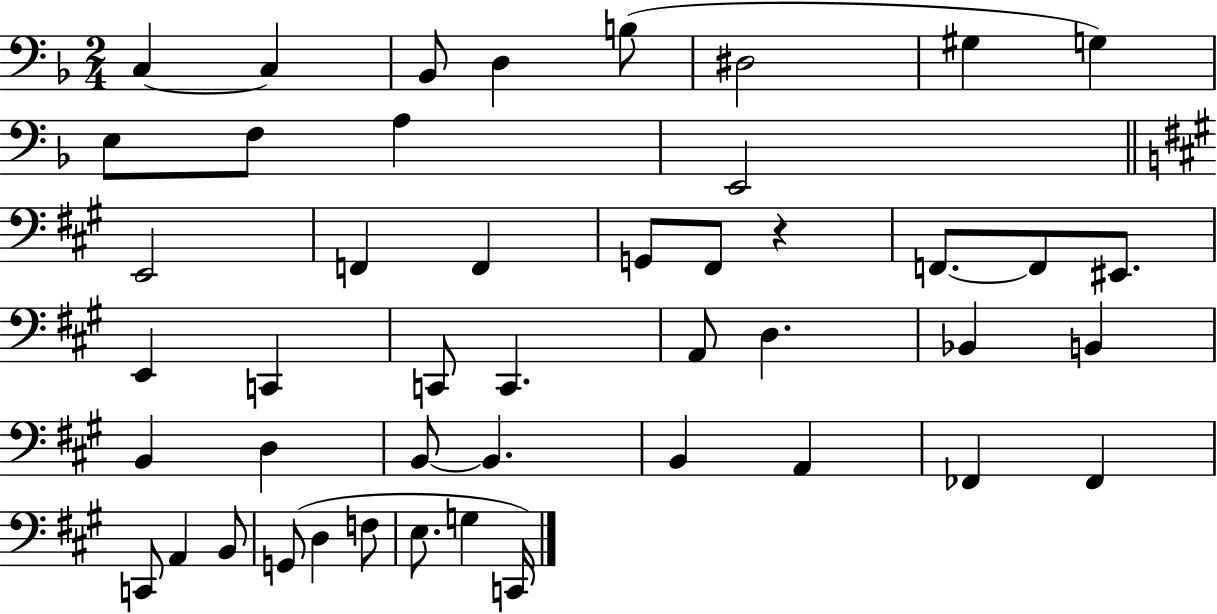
{
  \clef bass
  \numericTimeSignature
  \time 2/4
  \key f \major
  c4~ c4 | bes,8 d4 b8( | dis2 | gis4 g4) | \break e8 f8 a4 | e,2 | \bar "||" \break \key a \major e,2 | f,4 f,4 | g,8 fis,8 r4 | f,8.~ f,8 eis,8. | \break e,4 c,4 | c,8 c,4. | a,8 d4. | bes,4 b,4 | \break b,4 d4 | b,8~ b,4. | b,4 a,4 | fes,4 fes,4 | \break c,8 a,4 b,8 | g,8( d4 f8 | e8. g4 c,16) | \bar "|."
}